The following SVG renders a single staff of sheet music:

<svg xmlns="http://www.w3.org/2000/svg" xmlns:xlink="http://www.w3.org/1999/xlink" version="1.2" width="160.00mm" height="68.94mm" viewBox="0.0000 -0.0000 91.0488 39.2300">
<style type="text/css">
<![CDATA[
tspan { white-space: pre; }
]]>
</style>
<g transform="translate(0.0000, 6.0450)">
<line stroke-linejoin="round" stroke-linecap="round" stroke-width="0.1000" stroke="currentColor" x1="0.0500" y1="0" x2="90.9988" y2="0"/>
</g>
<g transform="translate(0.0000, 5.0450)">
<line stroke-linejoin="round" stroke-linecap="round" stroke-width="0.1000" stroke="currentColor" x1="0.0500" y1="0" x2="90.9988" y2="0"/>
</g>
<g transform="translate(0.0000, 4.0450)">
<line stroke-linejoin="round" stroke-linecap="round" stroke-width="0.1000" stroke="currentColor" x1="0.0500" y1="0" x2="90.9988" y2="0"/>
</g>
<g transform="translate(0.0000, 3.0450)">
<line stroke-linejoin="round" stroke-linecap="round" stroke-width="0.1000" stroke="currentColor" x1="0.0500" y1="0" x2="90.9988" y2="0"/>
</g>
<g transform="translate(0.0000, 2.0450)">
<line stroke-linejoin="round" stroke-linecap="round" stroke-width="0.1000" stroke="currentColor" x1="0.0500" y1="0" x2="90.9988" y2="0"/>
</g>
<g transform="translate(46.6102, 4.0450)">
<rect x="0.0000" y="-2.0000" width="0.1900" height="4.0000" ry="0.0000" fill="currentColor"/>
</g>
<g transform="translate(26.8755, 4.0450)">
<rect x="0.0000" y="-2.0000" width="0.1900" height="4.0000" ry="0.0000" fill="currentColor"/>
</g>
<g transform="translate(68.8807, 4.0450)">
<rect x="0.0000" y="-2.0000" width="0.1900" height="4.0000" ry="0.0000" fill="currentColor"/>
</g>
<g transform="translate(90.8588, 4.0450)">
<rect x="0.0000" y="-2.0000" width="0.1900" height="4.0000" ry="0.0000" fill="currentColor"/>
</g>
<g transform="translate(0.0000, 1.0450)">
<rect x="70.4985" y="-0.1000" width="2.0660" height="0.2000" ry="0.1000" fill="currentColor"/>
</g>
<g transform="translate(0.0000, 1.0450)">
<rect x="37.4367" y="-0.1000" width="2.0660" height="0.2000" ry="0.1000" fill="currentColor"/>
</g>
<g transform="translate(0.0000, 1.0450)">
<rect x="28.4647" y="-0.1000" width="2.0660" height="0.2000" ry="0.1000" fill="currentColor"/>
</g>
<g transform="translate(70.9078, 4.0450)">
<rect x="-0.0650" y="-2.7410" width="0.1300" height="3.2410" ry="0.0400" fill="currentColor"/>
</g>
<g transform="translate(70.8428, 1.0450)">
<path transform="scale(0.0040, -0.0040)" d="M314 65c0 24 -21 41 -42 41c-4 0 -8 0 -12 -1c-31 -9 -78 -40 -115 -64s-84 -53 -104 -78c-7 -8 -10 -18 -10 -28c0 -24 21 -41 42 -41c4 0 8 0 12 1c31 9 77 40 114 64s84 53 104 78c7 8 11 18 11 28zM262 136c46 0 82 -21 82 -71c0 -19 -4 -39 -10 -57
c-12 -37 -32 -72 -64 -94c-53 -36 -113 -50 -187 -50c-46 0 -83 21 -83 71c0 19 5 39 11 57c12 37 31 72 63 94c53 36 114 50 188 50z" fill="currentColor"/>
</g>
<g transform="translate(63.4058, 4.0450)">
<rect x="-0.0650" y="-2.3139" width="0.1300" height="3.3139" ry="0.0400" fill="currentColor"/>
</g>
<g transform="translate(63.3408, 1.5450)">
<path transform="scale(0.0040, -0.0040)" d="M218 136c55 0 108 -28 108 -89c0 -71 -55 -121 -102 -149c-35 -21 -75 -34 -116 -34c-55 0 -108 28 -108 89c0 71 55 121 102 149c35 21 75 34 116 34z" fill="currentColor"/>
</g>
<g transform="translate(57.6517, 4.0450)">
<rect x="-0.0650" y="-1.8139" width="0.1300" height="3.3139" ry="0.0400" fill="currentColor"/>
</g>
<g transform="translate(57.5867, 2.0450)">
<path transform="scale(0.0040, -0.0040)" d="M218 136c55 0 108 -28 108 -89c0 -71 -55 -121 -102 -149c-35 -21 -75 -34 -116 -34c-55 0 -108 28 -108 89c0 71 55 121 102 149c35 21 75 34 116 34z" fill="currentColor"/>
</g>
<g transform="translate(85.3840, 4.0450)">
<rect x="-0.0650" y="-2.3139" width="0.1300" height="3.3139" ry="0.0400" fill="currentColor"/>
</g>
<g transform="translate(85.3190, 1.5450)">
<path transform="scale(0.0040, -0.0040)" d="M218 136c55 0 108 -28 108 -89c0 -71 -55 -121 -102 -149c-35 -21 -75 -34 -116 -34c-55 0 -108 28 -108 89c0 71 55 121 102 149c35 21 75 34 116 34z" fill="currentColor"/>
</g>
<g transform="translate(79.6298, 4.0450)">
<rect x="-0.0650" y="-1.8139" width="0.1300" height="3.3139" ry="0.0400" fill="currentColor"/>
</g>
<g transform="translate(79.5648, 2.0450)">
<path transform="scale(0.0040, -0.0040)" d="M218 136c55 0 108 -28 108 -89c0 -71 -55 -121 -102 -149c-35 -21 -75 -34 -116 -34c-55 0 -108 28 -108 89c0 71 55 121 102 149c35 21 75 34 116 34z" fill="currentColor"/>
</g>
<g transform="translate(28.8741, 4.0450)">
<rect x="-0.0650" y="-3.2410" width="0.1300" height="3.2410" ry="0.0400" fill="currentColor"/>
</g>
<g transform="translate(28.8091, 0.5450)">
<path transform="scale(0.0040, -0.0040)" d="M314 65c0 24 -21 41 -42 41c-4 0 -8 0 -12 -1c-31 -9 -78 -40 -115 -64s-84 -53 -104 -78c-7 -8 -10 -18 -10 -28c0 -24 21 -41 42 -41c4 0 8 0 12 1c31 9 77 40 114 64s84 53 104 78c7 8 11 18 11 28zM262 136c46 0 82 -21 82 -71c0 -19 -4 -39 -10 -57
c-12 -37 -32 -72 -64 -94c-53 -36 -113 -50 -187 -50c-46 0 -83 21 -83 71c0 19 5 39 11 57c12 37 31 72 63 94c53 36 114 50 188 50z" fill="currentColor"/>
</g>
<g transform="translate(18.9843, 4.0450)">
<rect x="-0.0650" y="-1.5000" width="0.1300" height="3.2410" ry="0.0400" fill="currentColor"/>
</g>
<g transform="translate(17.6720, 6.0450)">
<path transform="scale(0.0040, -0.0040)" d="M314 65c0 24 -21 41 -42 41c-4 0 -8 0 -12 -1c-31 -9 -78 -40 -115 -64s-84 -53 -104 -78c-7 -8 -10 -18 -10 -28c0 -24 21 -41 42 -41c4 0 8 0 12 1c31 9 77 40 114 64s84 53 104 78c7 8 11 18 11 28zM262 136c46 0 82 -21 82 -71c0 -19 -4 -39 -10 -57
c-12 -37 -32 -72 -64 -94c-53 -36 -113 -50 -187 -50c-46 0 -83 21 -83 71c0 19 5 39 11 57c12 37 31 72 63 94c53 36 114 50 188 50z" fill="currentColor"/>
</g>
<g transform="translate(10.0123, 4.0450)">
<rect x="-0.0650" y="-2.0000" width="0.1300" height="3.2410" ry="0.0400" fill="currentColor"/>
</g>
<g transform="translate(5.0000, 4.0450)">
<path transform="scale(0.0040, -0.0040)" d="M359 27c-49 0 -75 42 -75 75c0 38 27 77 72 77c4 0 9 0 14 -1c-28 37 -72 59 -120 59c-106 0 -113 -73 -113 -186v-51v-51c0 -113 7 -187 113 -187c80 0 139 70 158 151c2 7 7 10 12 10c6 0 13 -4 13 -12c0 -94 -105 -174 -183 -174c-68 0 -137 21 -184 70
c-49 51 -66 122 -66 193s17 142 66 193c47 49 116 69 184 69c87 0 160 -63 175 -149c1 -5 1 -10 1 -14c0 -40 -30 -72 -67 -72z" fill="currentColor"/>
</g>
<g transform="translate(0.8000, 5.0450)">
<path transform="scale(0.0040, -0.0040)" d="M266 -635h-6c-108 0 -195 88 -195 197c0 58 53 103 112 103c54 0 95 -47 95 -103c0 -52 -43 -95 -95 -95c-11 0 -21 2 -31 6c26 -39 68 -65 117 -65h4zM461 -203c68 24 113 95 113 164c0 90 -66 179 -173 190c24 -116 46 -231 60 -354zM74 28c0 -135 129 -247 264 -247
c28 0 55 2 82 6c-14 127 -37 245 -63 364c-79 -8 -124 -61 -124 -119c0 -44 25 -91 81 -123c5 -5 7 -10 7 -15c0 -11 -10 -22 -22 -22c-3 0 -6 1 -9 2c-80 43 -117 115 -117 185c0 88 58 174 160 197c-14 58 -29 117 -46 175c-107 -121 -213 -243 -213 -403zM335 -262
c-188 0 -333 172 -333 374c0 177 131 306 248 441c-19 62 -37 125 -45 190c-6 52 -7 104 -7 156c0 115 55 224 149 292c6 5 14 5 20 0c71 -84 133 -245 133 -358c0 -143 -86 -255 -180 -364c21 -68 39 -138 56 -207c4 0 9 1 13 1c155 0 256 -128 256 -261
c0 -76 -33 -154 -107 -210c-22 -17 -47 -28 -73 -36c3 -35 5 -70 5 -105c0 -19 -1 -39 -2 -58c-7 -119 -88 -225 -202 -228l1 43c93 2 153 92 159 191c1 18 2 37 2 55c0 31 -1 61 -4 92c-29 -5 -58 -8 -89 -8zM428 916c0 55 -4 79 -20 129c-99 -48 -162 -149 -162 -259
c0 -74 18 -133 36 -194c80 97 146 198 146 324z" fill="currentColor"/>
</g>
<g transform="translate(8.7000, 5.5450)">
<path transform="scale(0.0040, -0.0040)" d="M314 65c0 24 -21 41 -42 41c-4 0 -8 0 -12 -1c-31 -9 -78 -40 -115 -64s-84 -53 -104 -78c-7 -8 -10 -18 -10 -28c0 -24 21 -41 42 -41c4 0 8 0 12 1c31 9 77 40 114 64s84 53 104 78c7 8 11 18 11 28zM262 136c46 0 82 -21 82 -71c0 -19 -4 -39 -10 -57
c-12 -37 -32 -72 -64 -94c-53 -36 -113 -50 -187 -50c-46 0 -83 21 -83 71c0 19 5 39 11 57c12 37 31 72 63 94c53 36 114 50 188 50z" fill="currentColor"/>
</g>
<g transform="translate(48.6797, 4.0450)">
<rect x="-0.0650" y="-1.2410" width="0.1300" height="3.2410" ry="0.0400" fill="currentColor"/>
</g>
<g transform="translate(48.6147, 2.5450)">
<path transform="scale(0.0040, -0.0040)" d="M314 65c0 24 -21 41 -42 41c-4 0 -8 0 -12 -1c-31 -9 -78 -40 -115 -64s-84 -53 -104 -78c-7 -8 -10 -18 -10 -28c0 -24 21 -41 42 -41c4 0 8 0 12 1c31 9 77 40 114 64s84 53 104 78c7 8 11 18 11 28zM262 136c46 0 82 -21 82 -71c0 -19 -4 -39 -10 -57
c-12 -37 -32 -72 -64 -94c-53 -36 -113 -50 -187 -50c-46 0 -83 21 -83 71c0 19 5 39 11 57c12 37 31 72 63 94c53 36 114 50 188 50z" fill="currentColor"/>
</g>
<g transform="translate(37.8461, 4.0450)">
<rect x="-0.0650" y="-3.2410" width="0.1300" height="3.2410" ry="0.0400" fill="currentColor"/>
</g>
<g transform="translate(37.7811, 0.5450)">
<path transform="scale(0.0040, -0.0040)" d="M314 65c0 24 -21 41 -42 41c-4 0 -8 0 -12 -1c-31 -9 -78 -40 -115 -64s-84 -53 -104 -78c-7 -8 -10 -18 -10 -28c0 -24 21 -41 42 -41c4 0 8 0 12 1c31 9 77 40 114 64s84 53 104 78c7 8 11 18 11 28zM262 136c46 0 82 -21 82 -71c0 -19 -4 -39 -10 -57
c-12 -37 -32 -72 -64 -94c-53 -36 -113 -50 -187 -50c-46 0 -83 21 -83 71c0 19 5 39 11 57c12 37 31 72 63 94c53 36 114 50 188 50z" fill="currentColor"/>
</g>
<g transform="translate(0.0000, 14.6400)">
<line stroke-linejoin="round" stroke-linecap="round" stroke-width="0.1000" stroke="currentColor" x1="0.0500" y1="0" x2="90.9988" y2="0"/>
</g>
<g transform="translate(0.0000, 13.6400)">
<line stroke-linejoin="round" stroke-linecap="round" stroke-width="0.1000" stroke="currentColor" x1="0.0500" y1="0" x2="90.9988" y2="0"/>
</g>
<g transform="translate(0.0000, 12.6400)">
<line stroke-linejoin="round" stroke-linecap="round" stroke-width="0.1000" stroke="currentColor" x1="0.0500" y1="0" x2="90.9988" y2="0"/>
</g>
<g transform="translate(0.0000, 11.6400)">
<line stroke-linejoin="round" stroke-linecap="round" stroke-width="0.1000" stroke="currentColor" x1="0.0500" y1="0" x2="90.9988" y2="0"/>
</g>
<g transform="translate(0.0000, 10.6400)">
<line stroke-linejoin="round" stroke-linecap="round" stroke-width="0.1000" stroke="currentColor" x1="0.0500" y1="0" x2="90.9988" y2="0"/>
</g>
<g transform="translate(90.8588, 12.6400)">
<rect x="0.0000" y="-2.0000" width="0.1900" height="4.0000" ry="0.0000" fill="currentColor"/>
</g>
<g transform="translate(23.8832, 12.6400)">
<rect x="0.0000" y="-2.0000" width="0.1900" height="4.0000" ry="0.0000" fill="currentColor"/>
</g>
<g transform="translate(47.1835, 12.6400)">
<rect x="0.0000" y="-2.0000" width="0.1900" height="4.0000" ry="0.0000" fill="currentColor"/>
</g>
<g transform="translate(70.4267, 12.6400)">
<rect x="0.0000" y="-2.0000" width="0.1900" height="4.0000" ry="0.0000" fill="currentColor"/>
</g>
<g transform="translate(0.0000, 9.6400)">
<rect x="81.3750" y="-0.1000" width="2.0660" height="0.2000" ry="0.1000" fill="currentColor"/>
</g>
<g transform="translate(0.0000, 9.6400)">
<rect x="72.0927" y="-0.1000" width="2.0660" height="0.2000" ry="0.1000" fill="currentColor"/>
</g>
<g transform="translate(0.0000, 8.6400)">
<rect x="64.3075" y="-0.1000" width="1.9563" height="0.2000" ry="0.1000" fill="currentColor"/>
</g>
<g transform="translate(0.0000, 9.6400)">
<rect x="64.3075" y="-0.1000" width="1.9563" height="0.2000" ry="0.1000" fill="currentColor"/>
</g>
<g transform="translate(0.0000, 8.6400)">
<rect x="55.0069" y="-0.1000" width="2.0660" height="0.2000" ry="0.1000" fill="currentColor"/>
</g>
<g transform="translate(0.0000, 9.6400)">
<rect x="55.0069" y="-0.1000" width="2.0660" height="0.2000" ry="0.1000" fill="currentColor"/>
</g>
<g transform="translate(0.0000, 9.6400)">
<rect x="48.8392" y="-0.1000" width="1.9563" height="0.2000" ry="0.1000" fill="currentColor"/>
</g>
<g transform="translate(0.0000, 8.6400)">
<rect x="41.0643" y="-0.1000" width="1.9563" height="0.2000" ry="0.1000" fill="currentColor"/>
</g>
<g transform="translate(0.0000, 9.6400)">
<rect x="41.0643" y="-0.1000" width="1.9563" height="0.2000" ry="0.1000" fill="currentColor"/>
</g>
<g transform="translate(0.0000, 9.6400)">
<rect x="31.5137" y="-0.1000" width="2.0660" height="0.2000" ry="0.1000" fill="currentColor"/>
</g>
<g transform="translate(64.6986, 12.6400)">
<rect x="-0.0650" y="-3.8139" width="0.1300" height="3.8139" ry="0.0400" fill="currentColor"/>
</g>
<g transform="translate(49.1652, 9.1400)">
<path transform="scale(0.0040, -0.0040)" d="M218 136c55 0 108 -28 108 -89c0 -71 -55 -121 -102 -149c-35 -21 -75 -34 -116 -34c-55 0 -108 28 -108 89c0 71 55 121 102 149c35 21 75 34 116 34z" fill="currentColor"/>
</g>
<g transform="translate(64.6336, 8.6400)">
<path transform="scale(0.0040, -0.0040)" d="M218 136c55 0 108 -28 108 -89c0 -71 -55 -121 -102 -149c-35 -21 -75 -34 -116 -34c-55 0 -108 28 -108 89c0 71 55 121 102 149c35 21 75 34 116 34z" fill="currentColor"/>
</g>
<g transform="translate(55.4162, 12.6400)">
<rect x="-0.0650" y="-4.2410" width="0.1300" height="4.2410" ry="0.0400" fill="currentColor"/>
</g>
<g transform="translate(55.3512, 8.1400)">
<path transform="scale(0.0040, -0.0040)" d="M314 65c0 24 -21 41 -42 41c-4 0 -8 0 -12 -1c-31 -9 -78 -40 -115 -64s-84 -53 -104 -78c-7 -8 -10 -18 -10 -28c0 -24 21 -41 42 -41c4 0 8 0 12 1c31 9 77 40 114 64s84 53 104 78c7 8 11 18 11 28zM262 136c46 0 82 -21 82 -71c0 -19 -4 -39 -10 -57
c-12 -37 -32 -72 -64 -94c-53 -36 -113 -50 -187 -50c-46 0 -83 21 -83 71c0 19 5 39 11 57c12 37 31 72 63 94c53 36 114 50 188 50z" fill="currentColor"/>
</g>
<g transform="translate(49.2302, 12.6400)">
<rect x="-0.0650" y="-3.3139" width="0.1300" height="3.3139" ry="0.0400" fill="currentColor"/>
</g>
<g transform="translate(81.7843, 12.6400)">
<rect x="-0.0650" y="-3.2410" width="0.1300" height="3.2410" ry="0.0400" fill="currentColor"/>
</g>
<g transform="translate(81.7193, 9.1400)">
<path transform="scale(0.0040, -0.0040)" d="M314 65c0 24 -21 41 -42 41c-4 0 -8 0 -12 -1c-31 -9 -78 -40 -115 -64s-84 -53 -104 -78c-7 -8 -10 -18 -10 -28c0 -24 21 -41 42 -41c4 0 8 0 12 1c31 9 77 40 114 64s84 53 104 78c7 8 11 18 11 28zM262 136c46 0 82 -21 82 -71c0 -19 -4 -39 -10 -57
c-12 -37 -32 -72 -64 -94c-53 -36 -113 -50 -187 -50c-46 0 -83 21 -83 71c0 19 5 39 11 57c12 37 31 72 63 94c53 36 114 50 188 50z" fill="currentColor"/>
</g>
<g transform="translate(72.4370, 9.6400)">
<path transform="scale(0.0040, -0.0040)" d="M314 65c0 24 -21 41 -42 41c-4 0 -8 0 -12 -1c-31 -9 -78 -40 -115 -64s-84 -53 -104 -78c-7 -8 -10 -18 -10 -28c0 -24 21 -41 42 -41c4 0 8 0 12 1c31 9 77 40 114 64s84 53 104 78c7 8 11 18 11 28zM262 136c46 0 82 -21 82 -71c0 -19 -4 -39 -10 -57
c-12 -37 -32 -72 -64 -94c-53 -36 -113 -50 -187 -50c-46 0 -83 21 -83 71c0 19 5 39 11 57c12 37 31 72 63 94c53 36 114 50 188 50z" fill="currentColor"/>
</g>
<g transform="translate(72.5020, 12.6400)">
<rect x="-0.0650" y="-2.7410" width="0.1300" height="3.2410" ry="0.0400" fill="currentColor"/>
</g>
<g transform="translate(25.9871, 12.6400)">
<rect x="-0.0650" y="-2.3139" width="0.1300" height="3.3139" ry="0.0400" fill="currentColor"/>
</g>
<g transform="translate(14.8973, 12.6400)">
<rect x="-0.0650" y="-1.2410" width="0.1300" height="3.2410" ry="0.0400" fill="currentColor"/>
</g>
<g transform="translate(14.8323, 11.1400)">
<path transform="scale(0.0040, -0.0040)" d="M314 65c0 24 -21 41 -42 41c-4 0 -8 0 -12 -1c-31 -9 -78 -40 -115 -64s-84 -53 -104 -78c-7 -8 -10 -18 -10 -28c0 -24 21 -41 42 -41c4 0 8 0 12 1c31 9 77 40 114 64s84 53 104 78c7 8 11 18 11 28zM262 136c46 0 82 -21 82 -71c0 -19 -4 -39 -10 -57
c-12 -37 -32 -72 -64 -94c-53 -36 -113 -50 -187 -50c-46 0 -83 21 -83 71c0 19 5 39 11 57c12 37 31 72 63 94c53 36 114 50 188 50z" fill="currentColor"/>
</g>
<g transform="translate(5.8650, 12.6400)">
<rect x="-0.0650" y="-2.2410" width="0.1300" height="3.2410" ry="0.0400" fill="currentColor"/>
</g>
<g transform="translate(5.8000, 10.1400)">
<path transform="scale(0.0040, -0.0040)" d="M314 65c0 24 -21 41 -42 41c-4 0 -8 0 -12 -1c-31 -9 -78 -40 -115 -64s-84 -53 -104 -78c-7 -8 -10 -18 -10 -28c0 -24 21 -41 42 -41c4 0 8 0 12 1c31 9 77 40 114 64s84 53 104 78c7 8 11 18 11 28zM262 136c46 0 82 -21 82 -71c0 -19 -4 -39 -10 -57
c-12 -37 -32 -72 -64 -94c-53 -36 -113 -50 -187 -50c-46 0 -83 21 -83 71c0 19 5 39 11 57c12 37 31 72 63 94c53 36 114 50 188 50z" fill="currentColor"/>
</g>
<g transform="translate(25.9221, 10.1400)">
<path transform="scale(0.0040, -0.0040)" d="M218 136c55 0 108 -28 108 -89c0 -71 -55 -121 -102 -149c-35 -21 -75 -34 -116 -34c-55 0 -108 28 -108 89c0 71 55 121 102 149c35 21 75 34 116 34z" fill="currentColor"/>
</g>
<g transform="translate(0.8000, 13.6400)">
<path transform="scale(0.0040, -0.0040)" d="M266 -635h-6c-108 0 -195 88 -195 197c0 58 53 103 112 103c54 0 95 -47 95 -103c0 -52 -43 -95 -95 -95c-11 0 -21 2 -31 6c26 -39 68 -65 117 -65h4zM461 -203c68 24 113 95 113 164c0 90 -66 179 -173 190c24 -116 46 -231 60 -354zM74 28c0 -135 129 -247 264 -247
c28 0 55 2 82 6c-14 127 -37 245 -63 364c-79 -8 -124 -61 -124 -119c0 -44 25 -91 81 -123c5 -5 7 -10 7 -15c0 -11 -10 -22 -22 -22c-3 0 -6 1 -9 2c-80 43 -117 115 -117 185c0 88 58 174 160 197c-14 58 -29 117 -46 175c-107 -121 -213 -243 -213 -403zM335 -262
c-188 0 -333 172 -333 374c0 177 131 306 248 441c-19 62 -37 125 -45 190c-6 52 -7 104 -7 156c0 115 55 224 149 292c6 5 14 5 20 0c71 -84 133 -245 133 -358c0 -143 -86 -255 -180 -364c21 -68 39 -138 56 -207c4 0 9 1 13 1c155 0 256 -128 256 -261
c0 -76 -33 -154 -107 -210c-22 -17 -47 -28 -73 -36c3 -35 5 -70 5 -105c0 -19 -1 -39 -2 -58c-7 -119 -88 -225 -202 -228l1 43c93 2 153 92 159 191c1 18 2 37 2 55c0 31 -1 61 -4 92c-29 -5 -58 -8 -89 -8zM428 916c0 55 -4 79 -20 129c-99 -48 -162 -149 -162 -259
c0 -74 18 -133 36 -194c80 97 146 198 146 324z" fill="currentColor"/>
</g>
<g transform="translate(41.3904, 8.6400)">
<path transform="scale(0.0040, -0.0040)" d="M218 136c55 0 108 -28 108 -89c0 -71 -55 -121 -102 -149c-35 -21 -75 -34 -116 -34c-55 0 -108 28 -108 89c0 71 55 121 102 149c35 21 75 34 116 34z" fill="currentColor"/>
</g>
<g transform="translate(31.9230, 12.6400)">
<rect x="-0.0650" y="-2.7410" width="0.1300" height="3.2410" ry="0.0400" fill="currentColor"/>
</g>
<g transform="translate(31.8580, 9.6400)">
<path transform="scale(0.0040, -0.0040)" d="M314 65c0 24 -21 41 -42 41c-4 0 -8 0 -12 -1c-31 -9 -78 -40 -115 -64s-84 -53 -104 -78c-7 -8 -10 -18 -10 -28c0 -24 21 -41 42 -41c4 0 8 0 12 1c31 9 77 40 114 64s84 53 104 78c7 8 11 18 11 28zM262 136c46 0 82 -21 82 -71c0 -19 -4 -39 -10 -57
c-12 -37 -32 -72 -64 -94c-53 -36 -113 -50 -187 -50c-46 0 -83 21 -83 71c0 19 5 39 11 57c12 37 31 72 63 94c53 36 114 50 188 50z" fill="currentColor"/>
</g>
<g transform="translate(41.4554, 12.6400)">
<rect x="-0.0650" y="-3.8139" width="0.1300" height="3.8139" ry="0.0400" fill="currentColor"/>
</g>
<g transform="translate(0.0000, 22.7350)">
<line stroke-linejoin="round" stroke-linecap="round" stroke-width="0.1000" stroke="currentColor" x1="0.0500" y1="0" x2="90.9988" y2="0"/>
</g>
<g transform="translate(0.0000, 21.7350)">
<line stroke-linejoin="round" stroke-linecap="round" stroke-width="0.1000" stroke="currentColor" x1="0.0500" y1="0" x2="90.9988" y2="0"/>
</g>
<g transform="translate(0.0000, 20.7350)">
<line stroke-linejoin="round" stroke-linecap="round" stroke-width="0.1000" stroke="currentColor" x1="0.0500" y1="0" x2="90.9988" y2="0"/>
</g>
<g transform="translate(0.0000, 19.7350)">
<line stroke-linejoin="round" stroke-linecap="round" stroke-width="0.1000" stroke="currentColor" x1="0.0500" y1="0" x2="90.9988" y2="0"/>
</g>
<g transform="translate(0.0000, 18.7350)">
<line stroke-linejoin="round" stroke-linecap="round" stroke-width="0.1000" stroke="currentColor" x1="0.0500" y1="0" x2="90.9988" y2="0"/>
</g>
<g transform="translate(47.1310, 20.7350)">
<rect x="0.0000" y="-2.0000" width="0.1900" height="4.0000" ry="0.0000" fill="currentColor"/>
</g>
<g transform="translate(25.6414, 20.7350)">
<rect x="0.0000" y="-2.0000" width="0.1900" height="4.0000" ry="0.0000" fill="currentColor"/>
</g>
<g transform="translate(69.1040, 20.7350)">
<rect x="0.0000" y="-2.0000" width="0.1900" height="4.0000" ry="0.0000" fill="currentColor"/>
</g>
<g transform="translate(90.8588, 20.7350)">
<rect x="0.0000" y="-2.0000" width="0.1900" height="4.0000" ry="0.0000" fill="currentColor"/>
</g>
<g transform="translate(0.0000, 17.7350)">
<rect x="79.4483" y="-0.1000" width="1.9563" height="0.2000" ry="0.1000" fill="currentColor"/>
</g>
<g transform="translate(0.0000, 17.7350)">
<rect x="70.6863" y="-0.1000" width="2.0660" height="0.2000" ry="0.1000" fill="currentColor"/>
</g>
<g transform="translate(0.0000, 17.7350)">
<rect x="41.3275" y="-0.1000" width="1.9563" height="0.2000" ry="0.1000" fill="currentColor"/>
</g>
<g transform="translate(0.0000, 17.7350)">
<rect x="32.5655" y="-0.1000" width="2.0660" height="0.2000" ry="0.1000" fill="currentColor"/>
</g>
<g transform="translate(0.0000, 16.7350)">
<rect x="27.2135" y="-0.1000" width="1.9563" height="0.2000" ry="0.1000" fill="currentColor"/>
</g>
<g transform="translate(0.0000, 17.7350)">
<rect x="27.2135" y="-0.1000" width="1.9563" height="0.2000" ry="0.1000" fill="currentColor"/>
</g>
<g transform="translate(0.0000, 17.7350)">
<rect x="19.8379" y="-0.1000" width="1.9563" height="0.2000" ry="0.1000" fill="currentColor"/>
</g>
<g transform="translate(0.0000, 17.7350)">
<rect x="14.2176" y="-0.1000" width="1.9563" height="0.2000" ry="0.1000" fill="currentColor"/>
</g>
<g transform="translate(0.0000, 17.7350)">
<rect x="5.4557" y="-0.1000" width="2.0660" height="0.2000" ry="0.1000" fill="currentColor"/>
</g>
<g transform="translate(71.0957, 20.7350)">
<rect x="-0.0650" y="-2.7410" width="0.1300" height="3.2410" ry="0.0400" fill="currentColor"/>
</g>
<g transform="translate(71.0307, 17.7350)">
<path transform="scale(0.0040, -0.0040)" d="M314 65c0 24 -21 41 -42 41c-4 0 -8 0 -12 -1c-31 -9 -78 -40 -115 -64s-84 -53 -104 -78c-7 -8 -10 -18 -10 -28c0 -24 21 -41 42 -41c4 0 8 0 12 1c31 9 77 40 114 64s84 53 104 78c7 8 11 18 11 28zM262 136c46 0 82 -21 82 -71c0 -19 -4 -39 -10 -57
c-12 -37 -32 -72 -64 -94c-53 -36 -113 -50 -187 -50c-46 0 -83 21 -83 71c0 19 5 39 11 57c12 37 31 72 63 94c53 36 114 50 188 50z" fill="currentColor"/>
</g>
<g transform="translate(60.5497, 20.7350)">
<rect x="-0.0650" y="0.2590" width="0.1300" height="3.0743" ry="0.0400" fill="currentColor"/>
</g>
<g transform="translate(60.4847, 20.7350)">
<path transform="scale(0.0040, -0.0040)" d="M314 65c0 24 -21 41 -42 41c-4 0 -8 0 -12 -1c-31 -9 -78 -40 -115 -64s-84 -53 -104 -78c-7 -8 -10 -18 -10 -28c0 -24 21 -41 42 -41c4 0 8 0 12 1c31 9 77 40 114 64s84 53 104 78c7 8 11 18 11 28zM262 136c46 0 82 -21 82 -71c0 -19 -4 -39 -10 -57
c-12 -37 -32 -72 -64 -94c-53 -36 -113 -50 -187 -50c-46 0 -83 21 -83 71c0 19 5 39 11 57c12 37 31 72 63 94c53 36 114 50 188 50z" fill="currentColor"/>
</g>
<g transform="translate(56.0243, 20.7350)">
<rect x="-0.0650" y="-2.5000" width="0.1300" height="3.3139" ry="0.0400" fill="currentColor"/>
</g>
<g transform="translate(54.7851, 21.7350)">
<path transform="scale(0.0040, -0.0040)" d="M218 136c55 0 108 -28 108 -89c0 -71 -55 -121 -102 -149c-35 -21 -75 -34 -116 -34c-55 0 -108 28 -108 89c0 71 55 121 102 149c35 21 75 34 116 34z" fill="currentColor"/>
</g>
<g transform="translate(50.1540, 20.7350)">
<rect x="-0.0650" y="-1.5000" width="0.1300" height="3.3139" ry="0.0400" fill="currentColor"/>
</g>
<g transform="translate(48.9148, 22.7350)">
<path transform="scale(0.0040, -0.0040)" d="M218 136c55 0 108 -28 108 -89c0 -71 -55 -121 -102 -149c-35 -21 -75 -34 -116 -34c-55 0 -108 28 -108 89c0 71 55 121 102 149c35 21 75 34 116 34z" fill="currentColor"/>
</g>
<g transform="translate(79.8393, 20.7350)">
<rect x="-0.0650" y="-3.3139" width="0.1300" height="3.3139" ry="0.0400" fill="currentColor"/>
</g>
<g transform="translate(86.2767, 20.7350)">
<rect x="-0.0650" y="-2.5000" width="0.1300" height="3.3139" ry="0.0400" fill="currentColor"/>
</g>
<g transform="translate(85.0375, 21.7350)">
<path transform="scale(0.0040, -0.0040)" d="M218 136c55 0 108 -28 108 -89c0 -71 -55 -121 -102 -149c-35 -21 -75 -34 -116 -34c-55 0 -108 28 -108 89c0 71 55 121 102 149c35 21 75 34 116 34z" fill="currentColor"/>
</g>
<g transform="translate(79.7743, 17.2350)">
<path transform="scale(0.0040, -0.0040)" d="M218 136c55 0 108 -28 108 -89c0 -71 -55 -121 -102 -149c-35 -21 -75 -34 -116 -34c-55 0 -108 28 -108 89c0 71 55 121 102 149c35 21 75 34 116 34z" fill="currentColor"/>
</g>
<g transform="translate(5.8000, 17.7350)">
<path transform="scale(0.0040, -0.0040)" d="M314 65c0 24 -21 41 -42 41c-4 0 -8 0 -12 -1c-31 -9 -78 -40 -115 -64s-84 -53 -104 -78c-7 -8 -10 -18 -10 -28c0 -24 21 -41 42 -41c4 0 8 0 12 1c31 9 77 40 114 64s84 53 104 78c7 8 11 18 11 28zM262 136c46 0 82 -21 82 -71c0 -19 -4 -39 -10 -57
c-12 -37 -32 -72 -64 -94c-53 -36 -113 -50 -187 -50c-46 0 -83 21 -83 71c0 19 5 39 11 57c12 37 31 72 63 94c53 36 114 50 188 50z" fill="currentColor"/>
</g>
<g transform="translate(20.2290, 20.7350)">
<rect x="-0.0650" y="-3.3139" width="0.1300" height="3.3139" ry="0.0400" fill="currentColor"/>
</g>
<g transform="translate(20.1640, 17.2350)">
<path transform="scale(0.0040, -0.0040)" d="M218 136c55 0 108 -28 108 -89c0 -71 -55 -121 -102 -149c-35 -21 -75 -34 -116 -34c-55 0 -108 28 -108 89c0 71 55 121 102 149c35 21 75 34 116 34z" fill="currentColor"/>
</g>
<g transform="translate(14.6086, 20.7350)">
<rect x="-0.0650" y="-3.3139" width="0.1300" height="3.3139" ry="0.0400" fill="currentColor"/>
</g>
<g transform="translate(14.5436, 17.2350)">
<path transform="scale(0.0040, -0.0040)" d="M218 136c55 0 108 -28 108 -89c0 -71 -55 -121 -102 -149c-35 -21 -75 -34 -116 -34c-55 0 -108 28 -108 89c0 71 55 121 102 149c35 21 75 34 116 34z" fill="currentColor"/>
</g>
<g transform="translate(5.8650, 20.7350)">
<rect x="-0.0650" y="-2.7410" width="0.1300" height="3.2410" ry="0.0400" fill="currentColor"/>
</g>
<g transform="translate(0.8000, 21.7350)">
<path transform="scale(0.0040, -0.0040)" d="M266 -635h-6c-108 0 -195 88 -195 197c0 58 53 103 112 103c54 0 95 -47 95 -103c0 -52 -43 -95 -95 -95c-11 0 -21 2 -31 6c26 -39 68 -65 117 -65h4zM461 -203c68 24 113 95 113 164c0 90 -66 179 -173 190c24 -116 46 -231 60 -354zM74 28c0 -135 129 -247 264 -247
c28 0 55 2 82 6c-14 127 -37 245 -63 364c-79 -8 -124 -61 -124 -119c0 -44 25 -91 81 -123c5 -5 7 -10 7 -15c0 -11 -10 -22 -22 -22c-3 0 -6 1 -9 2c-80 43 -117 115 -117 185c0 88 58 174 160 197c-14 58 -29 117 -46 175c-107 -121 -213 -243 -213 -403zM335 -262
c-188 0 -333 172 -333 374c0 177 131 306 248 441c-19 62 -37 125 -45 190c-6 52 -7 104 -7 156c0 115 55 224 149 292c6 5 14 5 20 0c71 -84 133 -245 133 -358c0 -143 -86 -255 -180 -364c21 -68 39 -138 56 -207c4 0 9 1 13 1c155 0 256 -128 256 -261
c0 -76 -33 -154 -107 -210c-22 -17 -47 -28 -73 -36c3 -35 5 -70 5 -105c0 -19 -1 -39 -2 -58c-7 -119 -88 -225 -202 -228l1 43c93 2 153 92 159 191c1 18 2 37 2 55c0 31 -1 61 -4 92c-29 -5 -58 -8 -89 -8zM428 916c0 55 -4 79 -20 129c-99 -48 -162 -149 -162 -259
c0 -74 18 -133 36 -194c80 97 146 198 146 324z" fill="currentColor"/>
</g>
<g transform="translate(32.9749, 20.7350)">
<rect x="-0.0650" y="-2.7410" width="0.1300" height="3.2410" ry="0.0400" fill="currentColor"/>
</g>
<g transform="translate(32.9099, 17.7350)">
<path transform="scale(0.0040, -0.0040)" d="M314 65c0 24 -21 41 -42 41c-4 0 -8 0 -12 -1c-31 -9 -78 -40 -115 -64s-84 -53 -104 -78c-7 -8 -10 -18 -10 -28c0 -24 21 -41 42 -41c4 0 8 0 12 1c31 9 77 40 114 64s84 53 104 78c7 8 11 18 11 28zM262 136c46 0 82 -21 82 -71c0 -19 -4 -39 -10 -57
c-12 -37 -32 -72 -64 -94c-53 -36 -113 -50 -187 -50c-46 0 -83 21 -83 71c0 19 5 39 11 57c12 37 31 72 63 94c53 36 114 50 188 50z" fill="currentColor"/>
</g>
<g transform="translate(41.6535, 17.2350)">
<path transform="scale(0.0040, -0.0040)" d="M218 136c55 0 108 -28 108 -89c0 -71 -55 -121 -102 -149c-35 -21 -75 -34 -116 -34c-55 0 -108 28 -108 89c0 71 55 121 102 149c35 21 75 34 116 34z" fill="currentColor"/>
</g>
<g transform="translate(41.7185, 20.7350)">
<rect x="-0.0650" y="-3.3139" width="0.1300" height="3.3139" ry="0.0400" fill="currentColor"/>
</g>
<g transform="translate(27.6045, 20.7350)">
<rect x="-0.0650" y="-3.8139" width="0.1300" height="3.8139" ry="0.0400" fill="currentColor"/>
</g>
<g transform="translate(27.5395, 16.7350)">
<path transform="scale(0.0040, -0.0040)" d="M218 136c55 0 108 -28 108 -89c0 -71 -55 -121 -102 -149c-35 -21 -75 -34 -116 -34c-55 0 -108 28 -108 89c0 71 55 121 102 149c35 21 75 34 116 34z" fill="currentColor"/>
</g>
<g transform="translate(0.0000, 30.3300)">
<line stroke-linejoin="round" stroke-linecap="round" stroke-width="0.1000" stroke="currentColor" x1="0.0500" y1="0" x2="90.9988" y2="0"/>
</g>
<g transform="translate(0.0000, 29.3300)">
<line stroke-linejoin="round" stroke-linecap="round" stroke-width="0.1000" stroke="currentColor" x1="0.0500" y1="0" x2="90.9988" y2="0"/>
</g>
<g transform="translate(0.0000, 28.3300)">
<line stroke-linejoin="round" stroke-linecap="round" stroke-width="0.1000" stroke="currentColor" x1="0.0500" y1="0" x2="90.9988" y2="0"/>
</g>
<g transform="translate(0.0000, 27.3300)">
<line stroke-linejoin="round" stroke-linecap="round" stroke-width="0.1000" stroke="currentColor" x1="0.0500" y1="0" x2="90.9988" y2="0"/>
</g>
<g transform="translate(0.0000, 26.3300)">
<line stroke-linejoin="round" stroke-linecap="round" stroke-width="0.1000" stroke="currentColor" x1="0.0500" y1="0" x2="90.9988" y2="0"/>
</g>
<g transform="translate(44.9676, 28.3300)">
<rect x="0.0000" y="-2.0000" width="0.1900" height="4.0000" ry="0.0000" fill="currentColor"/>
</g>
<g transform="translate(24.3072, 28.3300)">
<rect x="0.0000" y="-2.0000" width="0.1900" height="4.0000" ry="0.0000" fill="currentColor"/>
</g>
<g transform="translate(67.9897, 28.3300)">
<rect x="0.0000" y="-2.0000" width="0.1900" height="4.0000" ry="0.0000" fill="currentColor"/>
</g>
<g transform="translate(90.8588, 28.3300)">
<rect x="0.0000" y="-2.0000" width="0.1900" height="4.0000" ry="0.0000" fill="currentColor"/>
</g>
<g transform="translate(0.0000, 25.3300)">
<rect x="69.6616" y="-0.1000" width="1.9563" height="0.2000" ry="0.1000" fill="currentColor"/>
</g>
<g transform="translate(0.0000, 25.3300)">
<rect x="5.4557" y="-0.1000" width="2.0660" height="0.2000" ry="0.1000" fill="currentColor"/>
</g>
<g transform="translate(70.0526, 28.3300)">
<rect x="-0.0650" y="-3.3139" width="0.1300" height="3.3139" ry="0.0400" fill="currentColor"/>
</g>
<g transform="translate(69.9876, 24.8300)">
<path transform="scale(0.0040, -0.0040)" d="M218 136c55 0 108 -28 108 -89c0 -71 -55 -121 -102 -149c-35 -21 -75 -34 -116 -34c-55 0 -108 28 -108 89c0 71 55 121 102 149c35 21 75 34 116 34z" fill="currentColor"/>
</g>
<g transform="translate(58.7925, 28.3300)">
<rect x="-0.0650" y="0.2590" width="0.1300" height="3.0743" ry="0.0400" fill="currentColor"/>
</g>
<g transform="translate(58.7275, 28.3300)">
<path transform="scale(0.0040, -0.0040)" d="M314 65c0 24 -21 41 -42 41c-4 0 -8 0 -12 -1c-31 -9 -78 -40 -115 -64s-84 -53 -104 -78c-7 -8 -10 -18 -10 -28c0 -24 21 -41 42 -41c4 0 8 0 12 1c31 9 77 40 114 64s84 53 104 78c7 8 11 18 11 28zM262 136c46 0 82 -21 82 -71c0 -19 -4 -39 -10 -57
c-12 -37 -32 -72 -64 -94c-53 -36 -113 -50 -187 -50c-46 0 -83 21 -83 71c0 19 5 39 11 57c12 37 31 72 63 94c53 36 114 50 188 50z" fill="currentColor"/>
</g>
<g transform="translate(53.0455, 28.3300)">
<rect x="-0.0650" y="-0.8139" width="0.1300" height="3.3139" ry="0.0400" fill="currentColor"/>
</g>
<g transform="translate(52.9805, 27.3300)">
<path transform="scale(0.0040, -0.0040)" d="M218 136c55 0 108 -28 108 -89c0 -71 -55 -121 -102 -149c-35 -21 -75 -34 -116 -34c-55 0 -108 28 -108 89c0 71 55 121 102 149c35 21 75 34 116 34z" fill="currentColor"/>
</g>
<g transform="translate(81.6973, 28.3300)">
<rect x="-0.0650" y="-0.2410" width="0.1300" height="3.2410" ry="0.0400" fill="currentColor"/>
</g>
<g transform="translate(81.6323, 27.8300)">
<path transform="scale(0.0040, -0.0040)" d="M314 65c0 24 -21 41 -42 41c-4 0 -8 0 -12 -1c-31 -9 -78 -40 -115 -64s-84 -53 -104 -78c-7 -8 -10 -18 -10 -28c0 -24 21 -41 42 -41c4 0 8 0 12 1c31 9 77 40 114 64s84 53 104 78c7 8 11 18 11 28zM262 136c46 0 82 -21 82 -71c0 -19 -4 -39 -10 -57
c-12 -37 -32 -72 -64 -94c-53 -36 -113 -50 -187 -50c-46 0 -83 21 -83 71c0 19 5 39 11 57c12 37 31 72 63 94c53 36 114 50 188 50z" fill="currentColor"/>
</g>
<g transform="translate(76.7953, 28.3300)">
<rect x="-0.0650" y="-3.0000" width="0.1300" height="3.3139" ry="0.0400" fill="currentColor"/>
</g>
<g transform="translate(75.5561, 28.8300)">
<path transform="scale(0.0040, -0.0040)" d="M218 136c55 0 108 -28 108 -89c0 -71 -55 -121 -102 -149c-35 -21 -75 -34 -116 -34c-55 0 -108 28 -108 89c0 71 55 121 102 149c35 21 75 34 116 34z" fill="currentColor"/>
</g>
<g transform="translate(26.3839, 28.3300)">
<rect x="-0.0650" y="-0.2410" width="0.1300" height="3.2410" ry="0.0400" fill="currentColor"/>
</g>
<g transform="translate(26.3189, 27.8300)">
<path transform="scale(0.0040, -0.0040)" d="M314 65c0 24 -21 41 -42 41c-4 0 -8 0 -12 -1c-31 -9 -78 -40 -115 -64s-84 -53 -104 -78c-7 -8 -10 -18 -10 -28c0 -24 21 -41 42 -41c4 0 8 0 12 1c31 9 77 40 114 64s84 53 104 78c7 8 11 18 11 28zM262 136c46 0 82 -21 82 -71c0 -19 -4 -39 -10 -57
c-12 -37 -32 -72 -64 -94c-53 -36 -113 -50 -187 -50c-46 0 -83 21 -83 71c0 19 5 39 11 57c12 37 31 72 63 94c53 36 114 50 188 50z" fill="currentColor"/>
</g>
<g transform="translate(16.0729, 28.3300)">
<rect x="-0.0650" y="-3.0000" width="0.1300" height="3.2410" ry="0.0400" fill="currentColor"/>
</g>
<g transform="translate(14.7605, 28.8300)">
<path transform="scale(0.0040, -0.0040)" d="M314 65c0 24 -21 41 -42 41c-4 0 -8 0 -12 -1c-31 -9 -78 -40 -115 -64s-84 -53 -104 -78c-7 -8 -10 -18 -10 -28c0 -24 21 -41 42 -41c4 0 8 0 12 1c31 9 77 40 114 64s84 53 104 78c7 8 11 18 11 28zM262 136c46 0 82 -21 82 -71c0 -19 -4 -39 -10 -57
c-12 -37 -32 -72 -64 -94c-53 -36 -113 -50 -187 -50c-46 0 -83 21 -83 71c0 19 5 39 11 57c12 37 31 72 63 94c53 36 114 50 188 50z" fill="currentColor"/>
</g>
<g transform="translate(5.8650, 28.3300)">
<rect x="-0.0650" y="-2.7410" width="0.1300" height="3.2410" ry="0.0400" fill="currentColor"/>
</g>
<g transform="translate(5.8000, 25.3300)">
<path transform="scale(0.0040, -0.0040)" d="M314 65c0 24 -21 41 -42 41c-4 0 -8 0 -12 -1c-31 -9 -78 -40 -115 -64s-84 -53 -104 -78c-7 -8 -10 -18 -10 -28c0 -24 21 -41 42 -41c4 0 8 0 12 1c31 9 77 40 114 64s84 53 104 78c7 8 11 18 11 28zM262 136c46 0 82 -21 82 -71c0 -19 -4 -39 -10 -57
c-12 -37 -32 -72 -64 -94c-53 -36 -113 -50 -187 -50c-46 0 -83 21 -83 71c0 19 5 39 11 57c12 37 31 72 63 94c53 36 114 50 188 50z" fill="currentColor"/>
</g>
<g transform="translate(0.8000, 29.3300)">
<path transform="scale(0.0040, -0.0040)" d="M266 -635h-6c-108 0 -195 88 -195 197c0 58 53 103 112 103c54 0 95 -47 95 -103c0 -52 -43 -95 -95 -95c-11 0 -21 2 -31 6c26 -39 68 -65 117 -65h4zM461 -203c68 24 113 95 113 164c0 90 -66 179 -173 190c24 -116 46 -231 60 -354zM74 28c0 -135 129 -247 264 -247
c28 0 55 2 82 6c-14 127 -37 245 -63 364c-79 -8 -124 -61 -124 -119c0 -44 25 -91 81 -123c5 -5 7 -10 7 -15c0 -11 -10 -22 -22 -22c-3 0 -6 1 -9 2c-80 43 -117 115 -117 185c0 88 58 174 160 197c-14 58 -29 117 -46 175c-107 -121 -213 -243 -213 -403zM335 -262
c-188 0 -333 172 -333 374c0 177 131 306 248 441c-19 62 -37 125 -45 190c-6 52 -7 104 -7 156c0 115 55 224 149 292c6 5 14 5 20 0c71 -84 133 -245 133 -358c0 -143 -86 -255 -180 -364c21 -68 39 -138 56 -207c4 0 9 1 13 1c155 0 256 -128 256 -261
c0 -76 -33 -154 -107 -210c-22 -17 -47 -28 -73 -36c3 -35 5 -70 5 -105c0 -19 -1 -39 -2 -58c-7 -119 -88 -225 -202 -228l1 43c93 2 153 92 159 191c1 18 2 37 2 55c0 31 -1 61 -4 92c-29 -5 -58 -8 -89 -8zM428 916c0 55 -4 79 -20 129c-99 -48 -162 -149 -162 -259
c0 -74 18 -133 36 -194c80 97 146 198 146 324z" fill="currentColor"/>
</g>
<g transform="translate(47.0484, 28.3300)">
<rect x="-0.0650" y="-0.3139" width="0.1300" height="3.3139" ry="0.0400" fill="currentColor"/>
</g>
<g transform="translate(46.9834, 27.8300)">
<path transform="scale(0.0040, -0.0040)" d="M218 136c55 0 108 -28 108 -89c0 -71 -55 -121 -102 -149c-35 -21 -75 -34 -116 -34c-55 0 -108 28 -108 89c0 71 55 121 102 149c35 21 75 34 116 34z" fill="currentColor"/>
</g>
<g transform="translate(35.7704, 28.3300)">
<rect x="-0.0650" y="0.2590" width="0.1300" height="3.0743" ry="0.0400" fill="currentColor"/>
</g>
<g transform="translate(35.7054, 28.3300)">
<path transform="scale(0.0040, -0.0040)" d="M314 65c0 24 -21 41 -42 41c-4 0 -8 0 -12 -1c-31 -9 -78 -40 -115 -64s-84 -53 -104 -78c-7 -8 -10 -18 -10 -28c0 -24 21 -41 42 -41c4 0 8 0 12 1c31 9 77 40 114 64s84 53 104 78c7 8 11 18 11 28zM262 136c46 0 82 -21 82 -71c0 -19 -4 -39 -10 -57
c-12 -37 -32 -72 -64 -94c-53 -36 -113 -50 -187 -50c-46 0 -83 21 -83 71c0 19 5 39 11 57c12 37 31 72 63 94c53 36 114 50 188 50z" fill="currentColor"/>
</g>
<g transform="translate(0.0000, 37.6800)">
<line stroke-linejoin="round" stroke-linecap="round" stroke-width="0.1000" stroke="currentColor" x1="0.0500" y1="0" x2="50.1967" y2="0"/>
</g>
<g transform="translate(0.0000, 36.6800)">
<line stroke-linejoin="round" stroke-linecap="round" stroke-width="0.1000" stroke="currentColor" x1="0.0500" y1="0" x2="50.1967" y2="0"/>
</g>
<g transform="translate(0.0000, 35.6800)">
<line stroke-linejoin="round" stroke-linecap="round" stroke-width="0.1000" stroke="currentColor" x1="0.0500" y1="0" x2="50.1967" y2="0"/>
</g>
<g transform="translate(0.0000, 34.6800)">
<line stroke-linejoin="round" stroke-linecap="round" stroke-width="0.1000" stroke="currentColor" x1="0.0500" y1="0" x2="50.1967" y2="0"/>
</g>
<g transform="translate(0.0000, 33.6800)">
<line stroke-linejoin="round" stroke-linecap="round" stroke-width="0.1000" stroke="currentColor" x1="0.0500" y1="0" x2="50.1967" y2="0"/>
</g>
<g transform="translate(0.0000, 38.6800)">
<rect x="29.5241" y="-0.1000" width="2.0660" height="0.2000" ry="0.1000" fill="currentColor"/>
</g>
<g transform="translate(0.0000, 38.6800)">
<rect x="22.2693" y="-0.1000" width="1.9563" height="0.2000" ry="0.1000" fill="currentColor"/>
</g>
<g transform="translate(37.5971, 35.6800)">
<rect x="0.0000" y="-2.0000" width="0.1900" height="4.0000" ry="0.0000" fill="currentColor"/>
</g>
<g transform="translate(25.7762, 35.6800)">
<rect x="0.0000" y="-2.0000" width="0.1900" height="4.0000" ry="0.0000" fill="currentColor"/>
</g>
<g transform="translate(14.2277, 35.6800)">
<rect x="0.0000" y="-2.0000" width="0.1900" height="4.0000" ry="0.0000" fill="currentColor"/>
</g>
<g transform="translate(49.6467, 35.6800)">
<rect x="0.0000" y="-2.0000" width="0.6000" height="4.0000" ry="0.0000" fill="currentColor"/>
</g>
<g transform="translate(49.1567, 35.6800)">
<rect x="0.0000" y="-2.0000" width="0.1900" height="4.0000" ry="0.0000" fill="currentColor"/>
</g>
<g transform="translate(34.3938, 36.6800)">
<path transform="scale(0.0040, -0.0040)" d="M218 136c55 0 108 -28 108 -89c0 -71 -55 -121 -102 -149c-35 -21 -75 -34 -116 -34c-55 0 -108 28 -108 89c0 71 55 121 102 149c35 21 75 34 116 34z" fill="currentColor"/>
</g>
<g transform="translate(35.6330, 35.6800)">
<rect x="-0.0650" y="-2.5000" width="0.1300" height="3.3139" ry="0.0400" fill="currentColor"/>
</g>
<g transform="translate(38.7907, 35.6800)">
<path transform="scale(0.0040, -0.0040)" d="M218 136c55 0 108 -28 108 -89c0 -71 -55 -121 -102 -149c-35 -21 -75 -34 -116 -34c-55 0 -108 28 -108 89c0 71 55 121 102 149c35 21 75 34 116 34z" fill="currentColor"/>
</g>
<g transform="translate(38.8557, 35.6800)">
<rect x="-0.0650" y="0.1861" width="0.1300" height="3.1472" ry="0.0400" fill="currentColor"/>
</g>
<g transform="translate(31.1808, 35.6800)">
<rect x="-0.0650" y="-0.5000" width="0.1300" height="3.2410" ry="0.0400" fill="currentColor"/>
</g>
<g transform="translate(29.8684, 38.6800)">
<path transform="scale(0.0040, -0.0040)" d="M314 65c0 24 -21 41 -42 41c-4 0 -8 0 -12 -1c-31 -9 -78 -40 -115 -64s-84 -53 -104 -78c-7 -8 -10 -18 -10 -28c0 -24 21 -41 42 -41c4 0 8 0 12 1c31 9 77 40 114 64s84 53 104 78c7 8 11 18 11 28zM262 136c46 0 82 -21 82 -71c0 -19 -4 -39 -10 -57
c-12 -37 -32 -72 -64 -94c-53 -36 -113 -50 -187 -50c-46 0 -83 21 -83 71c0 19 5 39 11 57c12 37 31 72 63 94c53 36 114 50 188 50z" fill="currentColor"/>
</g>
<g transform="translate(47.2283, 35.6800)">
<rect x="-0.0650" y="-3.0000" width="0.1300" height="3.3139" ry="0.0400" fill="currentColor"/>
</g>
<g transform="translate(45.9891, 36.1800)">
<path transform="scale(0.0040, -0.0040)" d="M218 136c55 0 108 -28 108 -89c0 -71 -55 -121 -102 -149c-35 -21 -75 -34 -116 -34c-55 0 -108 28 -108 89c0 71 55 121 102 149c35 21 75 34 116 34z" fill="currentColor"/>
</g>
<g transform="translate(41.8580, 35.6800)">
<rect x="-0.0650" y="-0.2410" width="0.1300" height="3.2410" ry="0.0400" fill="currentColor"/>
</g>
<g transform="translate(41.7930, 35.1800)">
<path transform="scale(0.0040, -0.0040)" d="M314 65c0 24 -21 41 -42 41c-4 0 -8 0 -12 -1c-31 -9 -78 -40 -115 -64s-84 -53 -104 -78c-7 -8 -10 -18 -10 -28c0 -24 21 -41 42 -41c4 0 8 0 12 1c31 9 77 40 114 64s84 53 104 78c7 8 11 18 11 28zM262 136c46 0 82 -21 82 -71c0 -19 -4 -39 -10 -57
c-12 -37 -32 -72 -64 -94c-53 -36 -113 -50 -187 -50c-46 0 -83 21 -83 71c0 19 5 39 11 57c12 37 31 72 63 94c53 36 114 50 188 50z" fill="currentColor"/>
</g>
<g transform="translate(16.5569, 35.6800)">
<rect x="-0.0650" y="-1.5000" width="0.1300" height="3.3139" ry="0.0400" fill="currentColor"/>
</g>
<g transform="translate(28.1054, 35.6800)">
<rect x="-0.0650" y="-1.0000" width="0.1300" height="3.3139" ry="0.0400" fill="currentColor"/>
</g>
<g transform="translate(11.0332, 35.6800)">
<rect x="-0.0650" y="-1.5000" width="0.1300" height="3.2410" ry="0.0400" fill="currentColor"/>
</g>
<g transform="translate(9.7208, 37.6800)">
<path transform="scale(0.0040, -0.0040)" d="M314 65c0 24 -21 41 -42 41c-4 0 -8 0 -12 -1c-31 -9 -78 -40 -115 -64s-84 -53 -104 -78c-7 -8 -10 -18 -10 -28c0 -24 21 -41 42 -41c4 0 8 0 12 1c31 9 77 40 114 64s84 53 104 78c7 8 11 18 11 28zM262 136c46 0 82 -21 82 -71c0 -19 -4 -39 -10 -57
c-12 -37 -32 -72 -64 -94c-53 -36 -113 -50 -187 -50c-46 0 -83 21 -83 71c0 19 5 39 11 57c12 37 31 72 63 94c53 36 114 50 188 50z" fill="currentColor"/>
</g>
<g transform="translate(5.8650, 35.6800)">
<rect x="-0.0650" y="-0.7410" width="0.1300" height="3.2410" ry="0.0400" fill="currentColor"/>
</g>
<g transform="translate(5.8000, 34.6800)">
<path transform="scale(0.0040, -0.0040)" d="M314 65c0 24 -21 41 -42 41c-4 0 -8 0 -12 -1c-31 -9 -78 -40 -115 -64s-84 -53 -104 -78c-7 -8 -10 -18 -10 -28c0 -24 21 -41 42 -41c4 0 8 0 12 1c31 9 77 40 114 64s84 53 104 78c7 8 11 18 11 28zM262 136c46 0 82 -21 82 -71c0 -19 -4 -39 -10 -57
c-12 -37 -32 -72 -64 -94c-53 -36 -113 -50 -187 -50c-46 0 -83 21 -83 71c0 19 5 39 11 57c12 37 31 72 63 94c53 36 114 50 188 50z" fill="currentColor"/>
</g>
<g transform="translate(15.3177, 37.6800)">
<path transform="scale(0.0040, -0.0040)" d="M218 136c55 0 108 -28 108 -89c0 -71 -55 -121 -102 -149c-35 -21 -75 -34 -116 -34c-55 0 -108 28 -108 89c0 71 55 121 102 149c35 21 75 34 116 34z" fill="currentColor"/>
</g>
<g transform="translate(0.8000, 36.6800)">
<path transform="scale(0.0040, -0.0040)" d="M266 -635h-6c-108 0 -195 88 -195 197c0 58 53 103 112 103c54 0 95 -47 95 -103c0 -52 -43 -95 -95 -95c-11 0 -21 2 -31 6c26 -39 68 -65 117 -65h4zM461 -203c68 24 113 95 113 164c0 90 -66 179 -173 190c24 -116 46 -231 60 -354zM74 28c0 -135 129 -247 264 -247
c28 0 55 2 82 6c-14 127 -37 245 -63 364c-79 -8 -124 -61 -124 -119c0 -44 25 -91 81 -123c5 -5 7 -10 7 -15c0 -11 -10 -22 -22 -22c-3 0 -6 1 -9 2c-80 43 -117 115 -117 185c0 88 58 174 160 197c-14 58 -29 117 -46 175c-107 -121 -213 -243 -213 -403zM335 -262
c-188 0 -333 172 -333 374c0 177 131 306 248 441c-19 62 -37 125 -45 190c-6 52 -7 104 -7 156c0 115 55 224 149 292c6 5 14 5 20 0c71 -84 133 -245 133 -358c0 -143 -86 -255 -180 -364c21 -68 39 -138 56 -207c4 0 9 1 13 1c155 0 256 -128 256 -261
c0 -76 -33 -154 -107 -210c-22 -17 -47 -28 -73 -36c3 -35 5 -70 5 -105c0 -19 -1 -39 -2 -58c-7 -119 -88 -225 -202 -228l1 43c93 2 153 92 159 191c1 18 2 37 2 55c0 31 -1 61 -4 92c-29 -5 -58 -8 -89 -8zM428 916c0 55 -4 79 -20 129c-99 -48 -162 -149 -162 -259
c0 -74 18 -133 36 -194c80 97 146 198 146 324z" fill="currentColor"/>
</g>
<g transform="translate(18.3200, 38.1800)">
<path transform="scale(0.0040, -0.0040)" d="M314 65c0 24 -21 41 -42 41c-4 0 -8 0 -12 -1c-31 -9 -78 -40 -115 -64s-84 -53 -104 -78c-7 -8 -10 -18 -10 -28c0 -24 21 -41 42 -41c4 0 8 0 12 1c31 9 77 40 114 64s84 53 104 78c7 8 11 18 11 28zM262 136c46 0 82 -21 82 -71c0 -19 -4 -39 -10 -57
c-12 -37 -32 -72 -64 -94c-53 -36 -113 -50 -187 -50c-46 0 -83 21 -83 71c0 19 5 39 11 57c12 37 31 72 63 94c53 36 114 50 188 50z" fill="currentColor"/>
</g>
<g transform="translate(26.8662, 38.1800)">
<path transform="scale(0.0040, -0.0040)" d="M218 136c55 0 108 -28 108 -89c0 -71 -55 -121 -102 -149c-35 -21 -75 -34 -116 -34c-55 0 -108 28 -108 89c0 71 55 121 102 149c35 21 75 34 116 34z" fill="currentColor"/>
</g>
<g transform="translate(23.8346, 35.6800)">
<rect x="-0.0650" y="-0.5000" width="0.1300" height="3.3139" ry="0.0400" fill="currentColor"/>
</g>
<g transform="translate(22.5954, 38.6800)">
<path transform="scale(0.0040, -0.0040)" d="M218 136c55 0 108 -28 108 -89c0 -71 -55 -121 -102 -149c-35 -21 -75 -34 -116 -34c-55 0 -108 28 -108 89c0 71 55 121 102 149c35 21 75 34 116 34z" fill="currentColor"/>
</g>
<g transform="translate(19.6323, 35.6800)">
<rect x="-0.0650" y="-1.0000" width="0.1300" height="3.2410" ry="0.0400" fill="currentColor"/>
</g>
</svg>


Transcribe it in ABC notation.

X:1
T:
M:C
L:1/8
K:C
F4 E4 | b4 b4 | e4 f2 g2 | a4 f2 g2 |
g4 e4 | g2 a4 c'2 | b2 d'4 c'2 | a4 b4 |
a4 b2 b2 | c'2 a4 b2 | E2 G2 B4 | a4 b2 G2 |
a4 A4 | c4 B4 | c2 d2 B4 | b2 A2 c4 |
d4 E4 | E2 D4 C2 | D2 C4 G2 | B2 c4 A2 |]